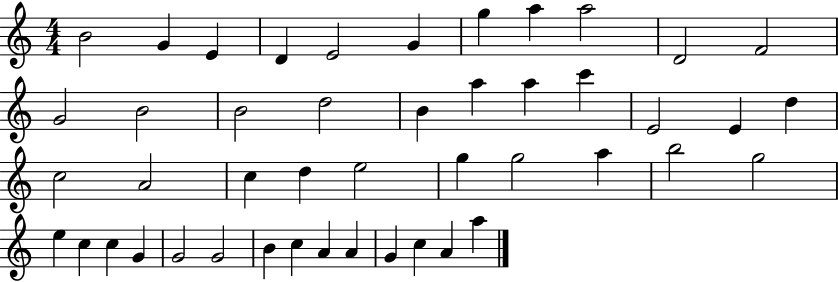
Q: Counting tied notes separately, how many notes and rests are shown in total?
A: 46